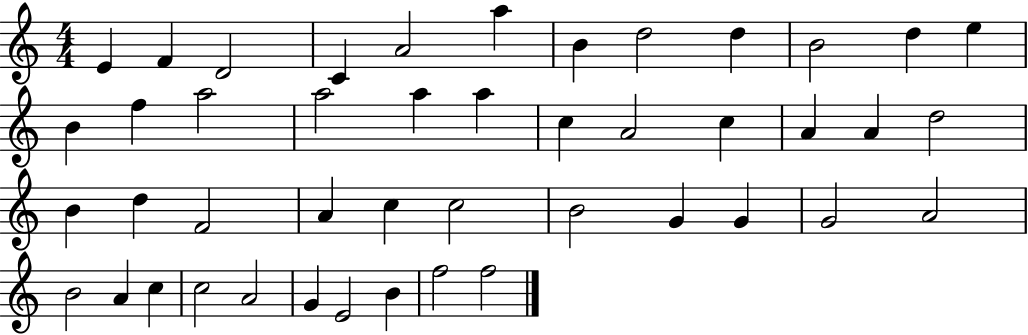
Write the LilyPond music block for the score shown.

{
  \clef treble
  \numericTimeSignature
  \time 4/4
  \key c \major
  e'4 f'4 d'2 | c'4 a'2 a''4 | b'4 d''2 d''4 | b'2 d''4 e''4 | \break b'4 f''4 a''2 | a''2 a''4 a''4 | c''4 a'2 c''4 | a'4 a'4 d''2 | \break b'4 d''4 f'2 | a'4 c''4 c''2 | b'2 g'4 g'4 | g'2 a'2 | \break b'2 a'4 c''4 | c''2 a'2 | g'4 e'2 b'4 | f''2 f''2 | \break \bar "|."
}